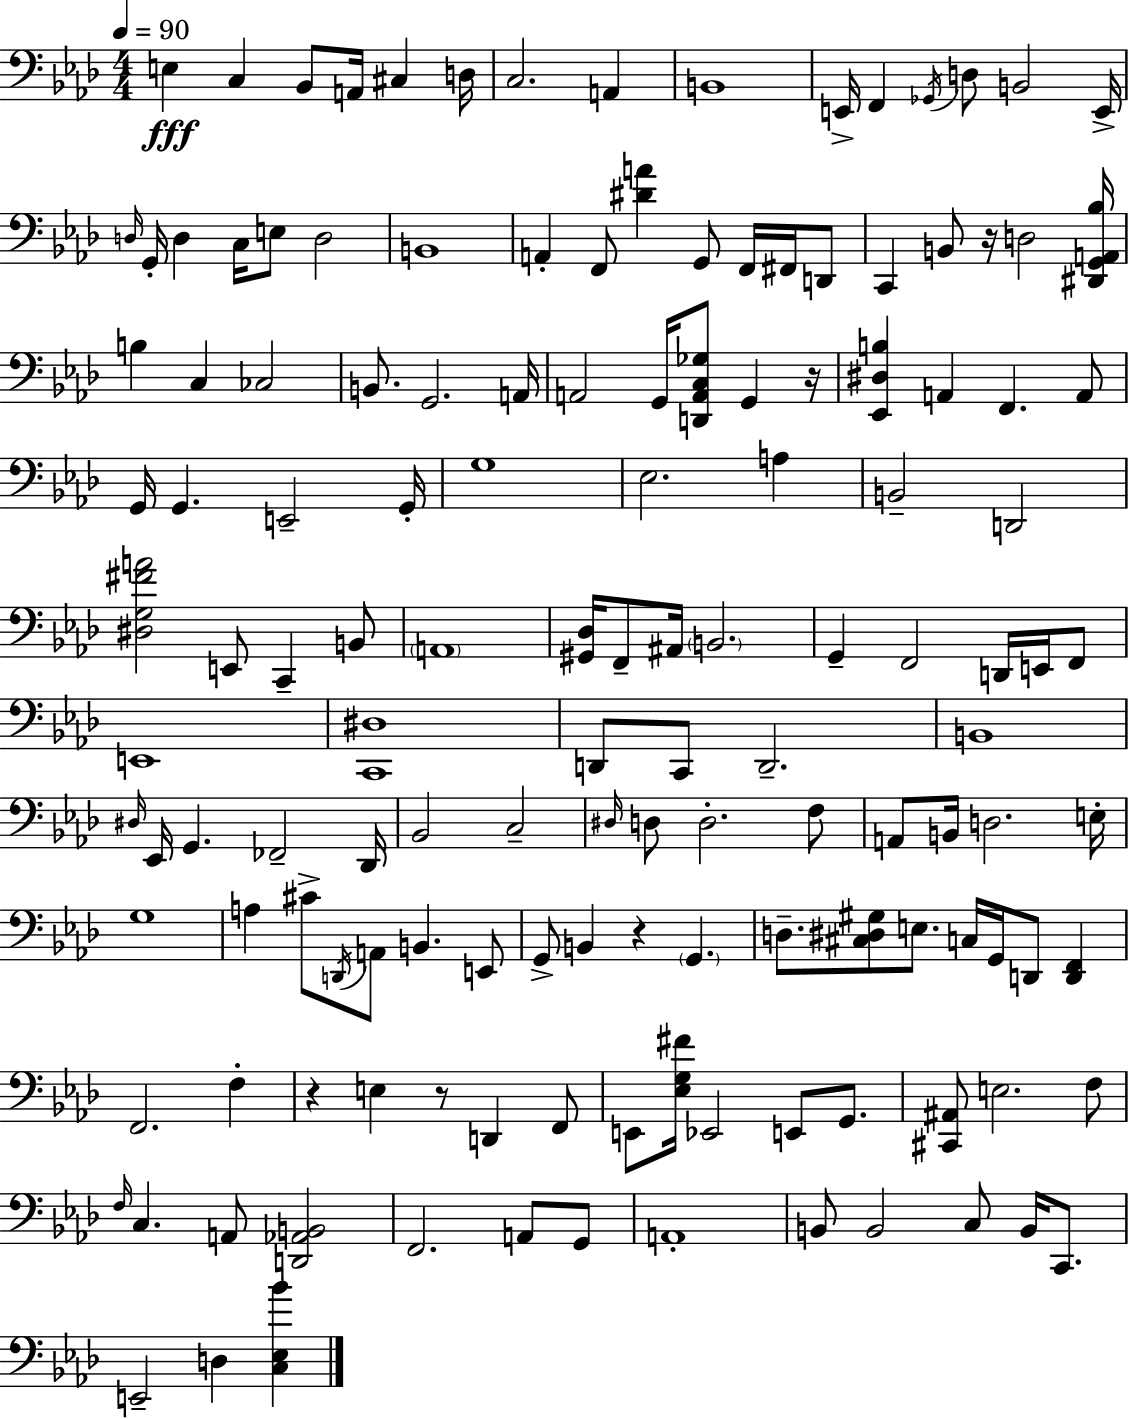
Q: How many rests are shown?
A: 5